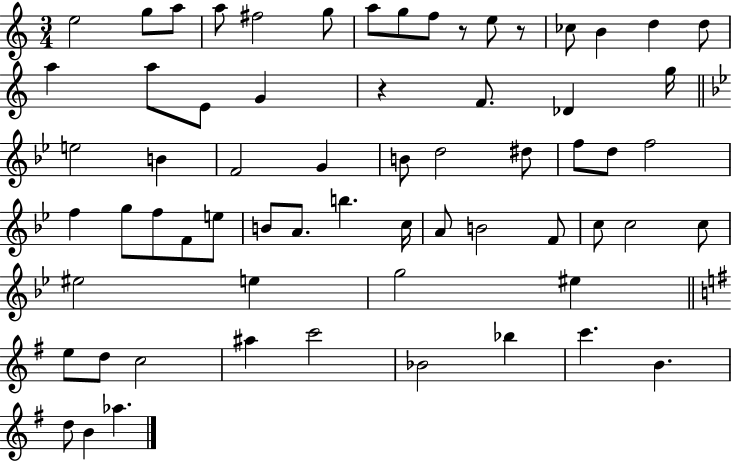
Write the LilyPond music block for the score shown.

{
  \clef treble
  \numericTimeSignature
  \time 3/4
  \key c \major
  e''2 g''8 a''8 | a''8 fis''2 g''8 | a''8 g''8 f''8 r8 e''8 r8 | ces''8 b'4 d''4 d''8 | \break a''4 a''8 e'8 g'4 | r4 f'8. des'4 g''16 | \bar "||" \break \key bes \major e''2 b'4 | f'2 g'4 | b'8 d''2 dis''8 | f''8 d''8 f''2 | \break f''4 g''8 f''8 f'8 e''8 | b'8 a'8. b''4. c''16 | a'8 b'2 f'8 | c''8 c''2 c''8 | \break eis''2 e''4 | g''2 eis''4 | \bar "||" \break \key g \major e''8 d''8 c''2 | ais''4 c'''2 | bes'2 bes''4 | c'''4. b'4. | \break d''8 b'4 aes''4. | \bar "|."
}